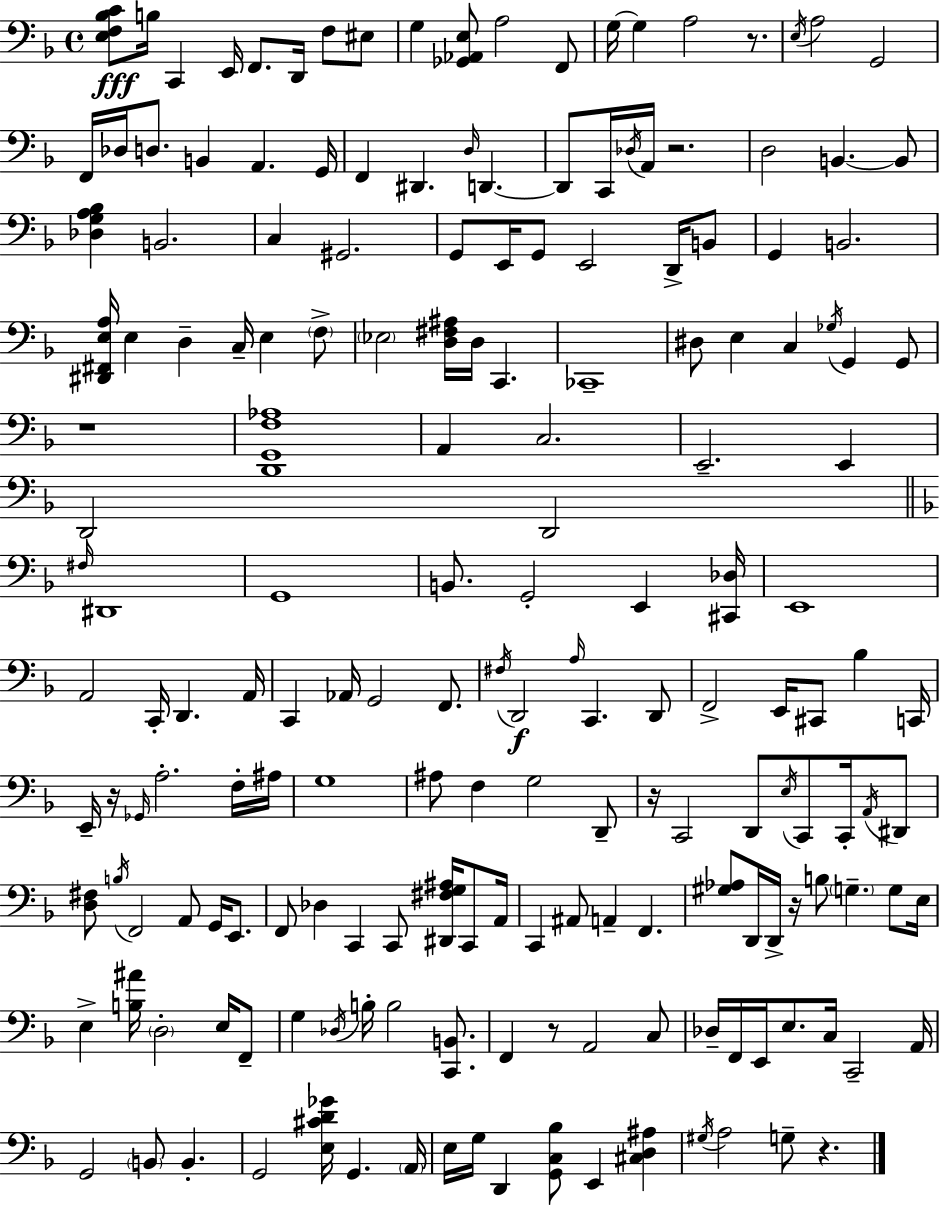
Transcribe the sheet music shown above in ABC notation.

X:1
T:
M:C
L:1/8
K:Dm clef=bass
!fff![E,F,B,C] =B,/2 C,,2 E,,/2 F,,3/2 D,,/2 F, ^E, | G,2 [_G,,_A,,E,] =A,4 F,, | G,/2- G,2 A,4 z3/2 | {/E,/2} A,4 G,,4 |
F,,/2 _D,/2 =D,3/2 =B,,2 A,,3 G,,/2 | F,,2 ^D,,3 {=D,/2} =D,,3- | D,, C,,/2 {/_D,/2} A,,/2 z6 | D,4 =B,,3- =B,, |
[_D,G,A,B,]2 =B,,6 | C,2 ^G,,6 | G,, E,,/2 G,, E,,4 !accent!D,,/2 =B,, | G,,2 =B,,6 |
[^D,,^F,,E,A,]/2 E,2 !tenuto!=D,2 !tenuto!C,/2 E,2 !accent!=F, | _E,4 [D,^F,^A,]/2 D,/2 C,,3 | !tenuto!_C,,8 | ^D, E,2 C,2 {/_G,/2} =G,,2 =G,, |
z8 | [D,,G,,F,_A,]8 | A,,2 C,6 | !tenuto!E,,6 E,,2 |
D,,4 D,,4 ||
K:F clef=bass
{^F,/2} ^D,,8 | G,,8 | =B,,3/2 .G,,4 E,,2 [^C,,_D,]/2 | E,,8 |
A,,4 .C,,/2 D,,3 A,,/2 | C,,2 _A,,/2 G,,4 F,,3/2 | {/^F,/2} !f!D,,4 {A,/2} C,,3 D,, | !accent!F,,4 E,,/2 ^C,, B,2 =C,,/2 |
!tenuto!E,,/2 z/2 {_G,,/2} .A,6 .F,/2 ^A,/2 | G,8 | ^A, F,2 G,4 !tenuto!D,, | z/2 C,,4 D,, {/E,/2} C,, .C,,/2 {/A,,/2} ^D,, |
[D,^F,] {/=B,/2} =F,,4 A,, G,,/2 E,,3/2 | F,, _D,2 C,,2 C,, [^D,,^F,G,^A,]/2 C,, =A,,/2 | C,,2 ^A,, !tenuto!=A,,2 F,,3 | [^G,_A,] D,,/2 !accent!D,,/2 z/2 =B, !tenuto!=G,3 =G, E,/2 |
!accent!E,2 [=B,^A]/2 .D,4 E,/2 !tenuto!F,, | G,2 {/_D,/2} .=B,/2 =B,4 [C,,=B,,]3/2 | F,,2 z A,,4 C, | !tenuto!_D,/2 F,,/2 E,,/2 E,3/2 C,/2 !tenuto!C,,4 A,,/2 |
G,,4 =B,, .=B,,3 | G,,4 [E,^CD_G]/2 =G,,3 A,,/2 | E,/2 G,/2 D,,2 [G,,C,B,] E,,2 [^C,D,^A,]2 | {/^G,/2} A,4 !tenuto!=G, z3 |]